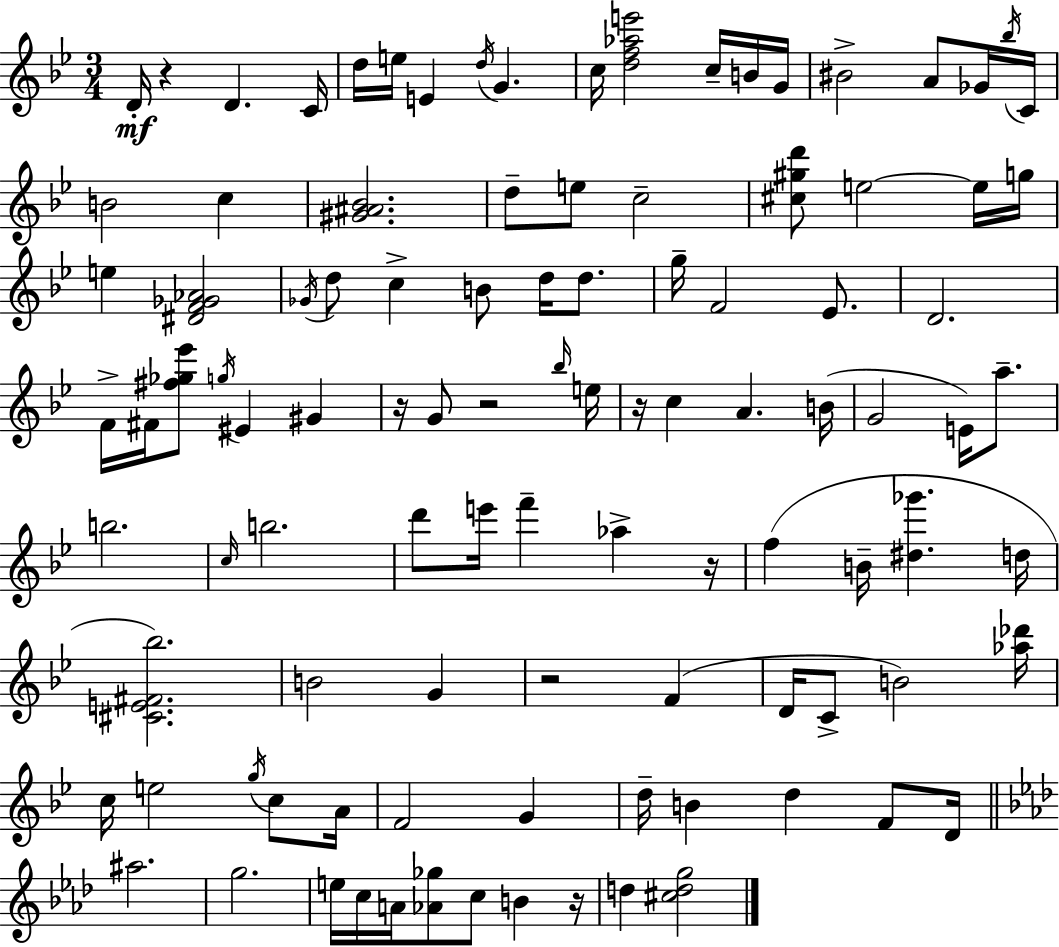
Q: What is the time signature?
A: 3/4